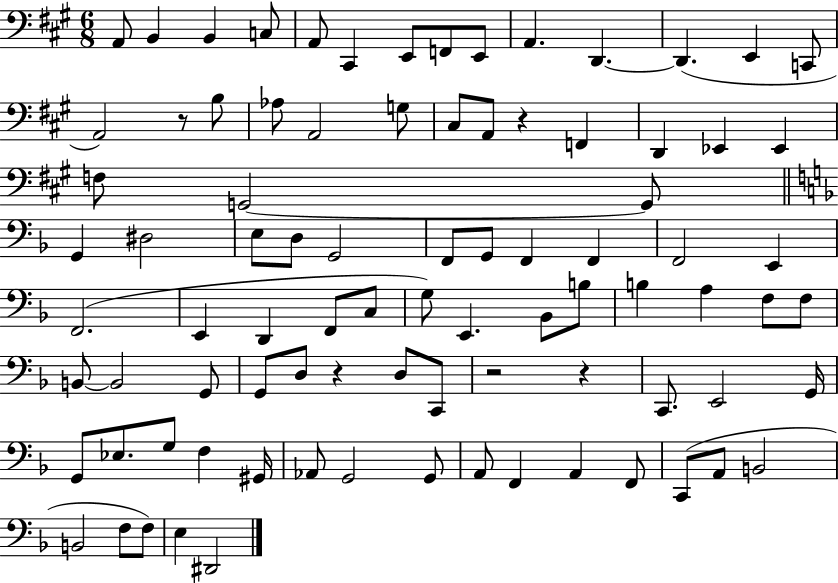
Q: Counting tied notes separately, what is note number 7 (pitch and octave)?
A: E2